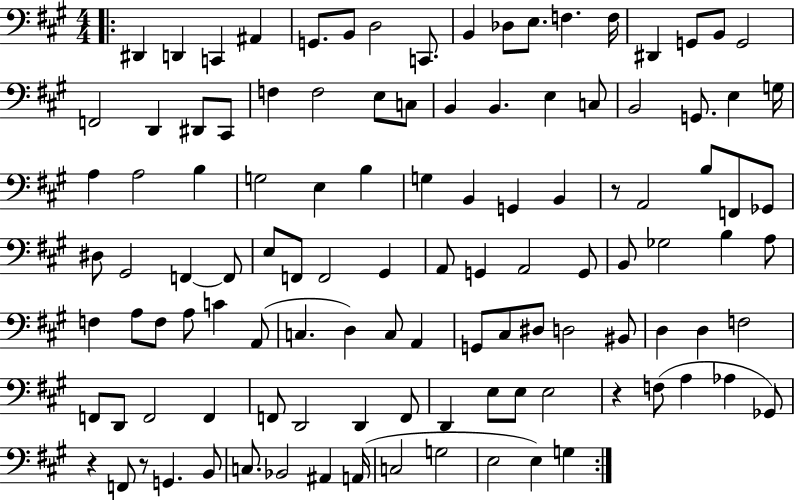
X:1
T:
M:4/4
L:1/8
K:A clef=bass
|: ^D,,2 =D,,2 =C,,2 ^A,,2 | =G,,3/2 B,, D,4 =C,,3/2 | B,,2 _D, E,3/2 =F,3 =F,/2 | ^D,,2 =G,, B,, =G,,4 |
=F,,4 D,,2 ^D,, C,, | =F,2 =F,4 E, =C, | B,,2 B,,3 E,2 =C, | B,,4 =G,,3/2 E,2 =G,/2 |
A,2 A,4 B,2 | =G,4 E,2 B,2 | =G,2 B,,2 =G,,2 B,,2 | z A,,4 B, =F,, _G,, |
^D, G,,4 =F,,2- =F,, | E, =F,, =F,,4 G,,2 | A,, =G,,2 A,,4 =G,, | B,, _G,4 B,2 A, |
=F,2 A, =F, A, =C2 (A,, | =C,3 D,2) =C, A,,2 | =G,, C, ^D, =D,4 ^B,, | D,2 D,2 =F,4 |
=F,, D,, =F,,4 =F,,2 | =F,, D,,4 D,,2 =F,, | D,,2 E, E, E,4 | z2 (=F, A,2 _A,2 _G,,) |
z2 =F,, z =G,,3 B,, | =C,3/2 _B,,4 ^A,,2 (=A,,/2 | =C,4 =G,4 | E,4 E,2) =G,2 :|